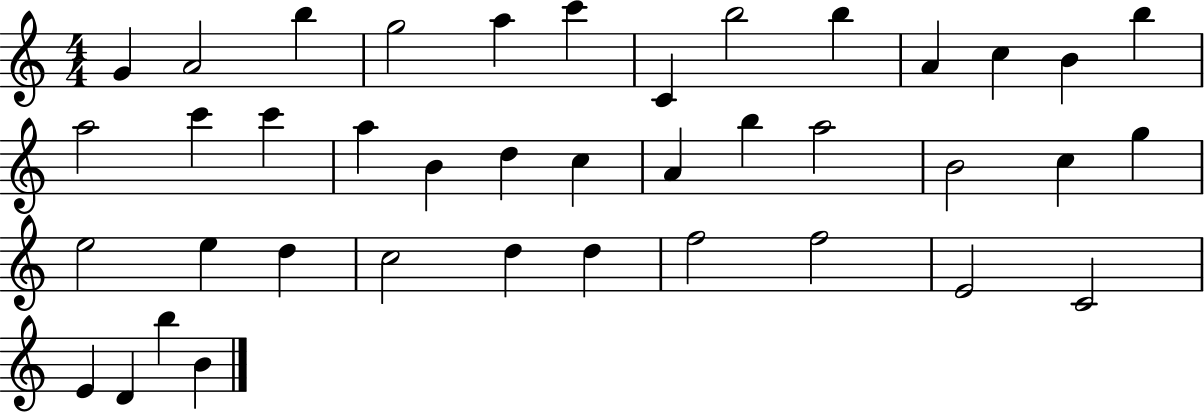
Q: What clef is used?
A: treble